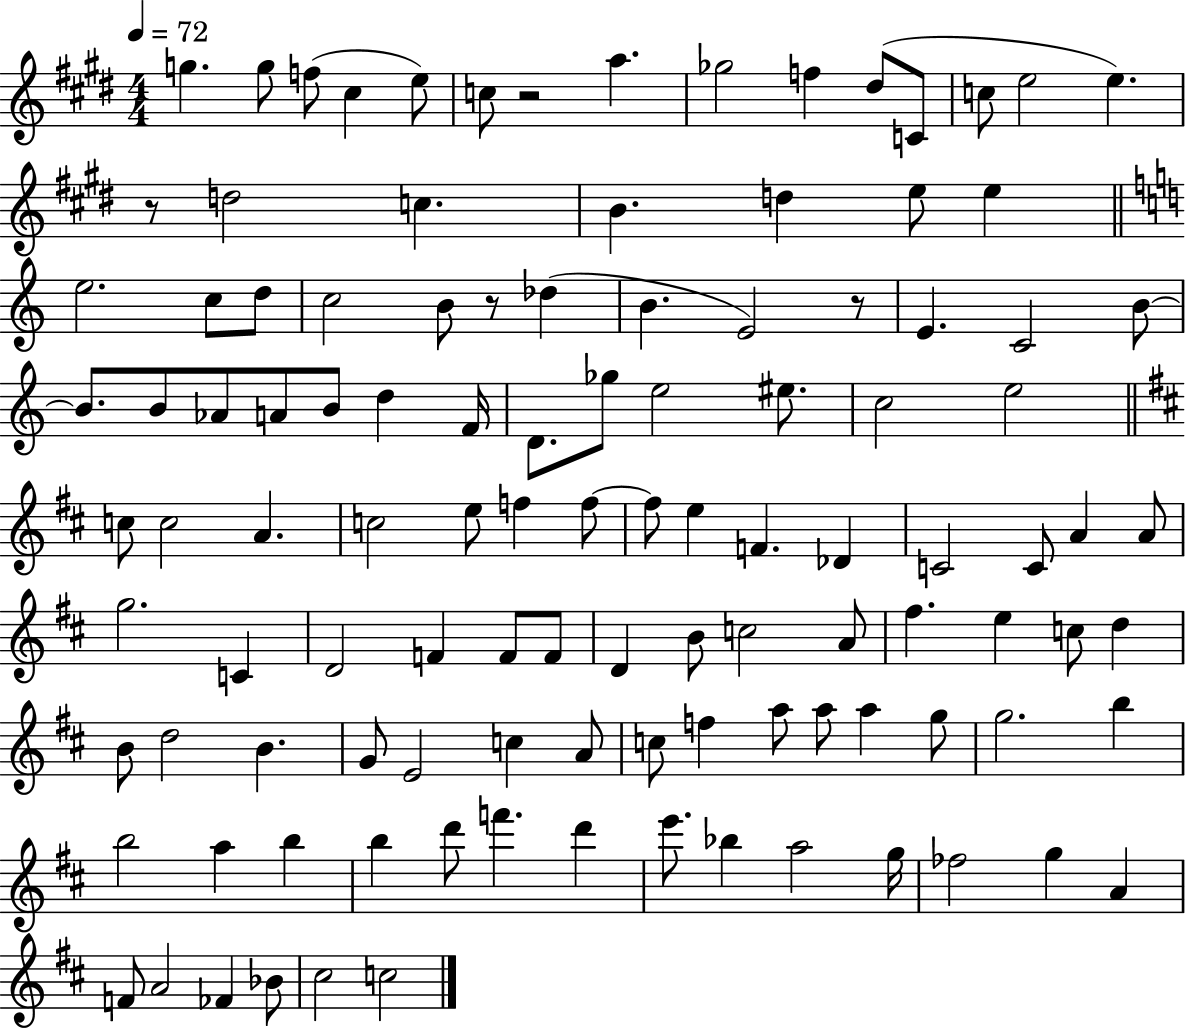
X:1
T:
M:4/4
L:1/8
Q:1/4=72
K:E
=g3 =g (=f c2 e) | =c z4 a3 | _g4 =f2 (d =C | =c e4 e3) |
z =d4 =c3 | B3 =d2 e e2 ||
K:C
e6 c d | c4 B z (_d2 | B3 E4) z | E3 C4 B- |
B3/2 B _A =A B d2 F/2 | D3/2 _g e4 ^e3/2 | c4 e4 ||
K:Bm
=c =c4 A3 | =c4 e =f2 =f- | =f e2 =F3 _D2 | =C4 =C A2 A |
g6 =C2 | D4 =F2 =F =F | D2 B =c4 A | f3 e2 =c d2 |
B d4 B3 | G E4 =c2 A | =c =f2 a a a2 g | g6 b2 |
b4 a2 b2 | b2 d' =f'3 d'2 | e'3/2 _b2 a4 g/2 | _f4 g2 A2 |
=F A4 _F2 _B | c4 =c4 |]